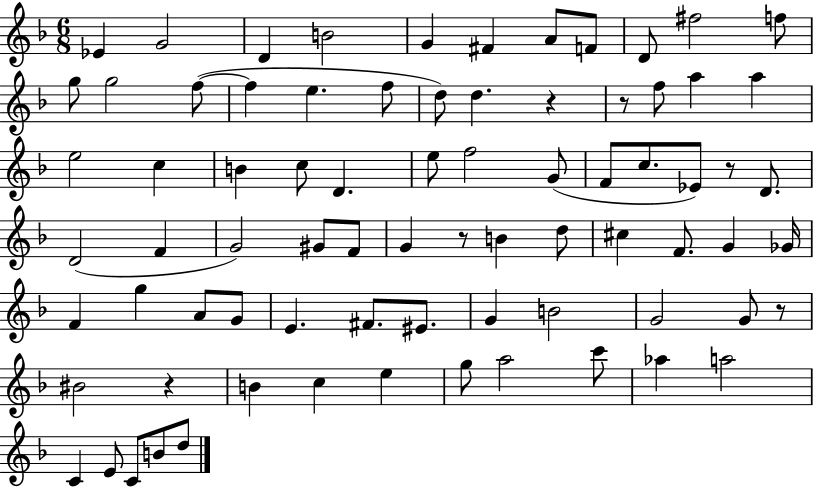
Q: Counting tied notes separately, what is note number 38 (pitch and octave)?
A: G#4